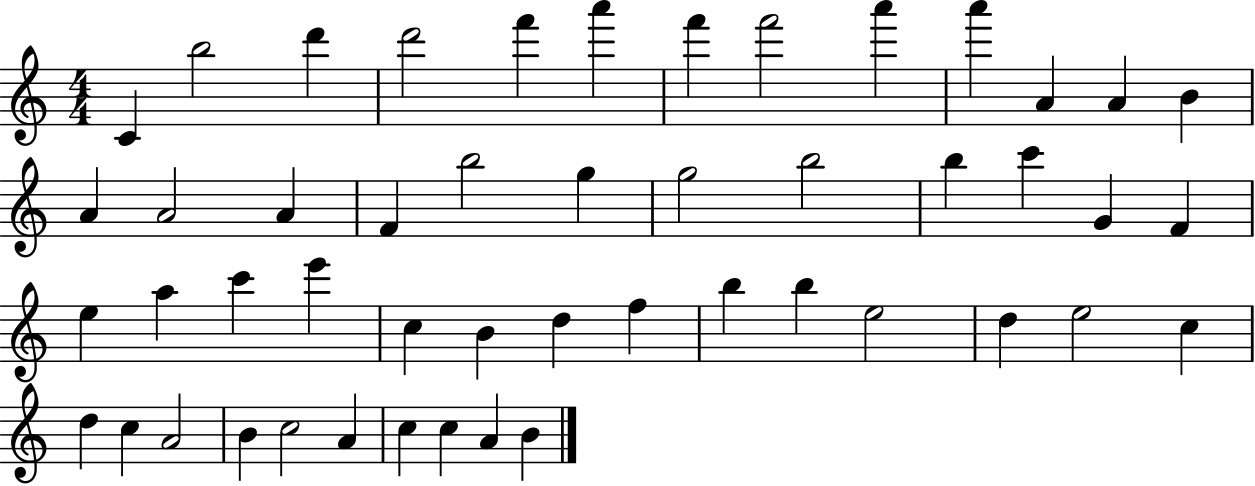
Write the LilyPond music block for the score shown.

{
  \clef treble
  \numericTimeSignature
  \time 4/4
  \key c \major
  c'4 b''2 d'''4 | d'''2 f'''4 a'''4 | f'''4 f'''2 a'''4 | a'''4 a'4 a'4 b'4 | \break a'4 a'2 a'4 | f'4 b''2 g''4 | g''2 b''2 | b''4 c'''4 g'4 f'4 | \break e''4 a''4 c'''4 e'''4 | c''4 b'4 d''4 f''4 | b''4 b''4 e''2 | d''4 e''2 c''4 | \break d''4 c''4 a'2 | b'4 c''2 a'4 | c''4 c''4 a'4 b'4 | \bar "|."
}